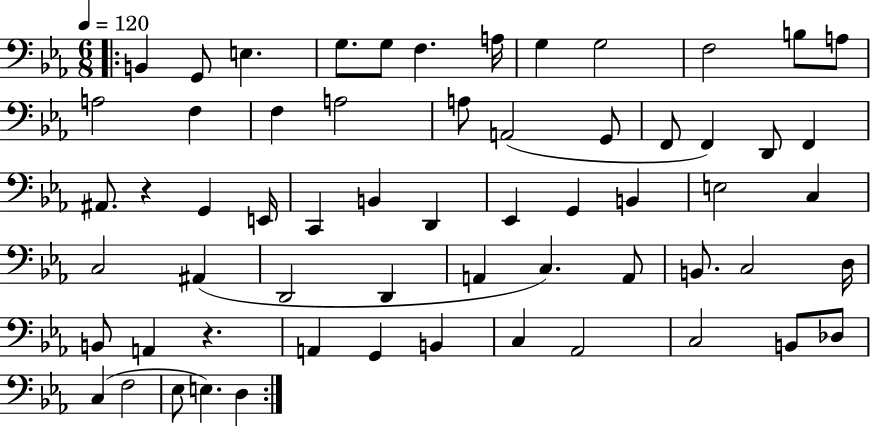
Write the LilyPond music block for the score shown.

{
  \clef bass
  \numericTimeSignature
  \time 6/8
  \key ees \major
  \tempo 4 = 120
  \repeat volta 2 { \bar ".|:" b,4 g,8 e4. | g8. g8 f4. a16 | g4 g2 | f2 b8 a8 | \break a2 f4 | f4 a2 | a8 a,2( g,8 | f,8 f,4) d,8 f,4 | \break ais,8. r4 g,4 e,16 | c,4 b,4 d,4 | ees,4 g,4 b,4 | e2 c4 | \break c2 ais,4( | d,2 d,4 | a,4 c4.) a,8 | b,8. c2 d16 | \break b,8 a,4 r4. | a,4 g,4 b,4 | c4 aes,2 | c2 b,8 des8 | \break c4( f2 | ees8 e4.) d4 | }
}